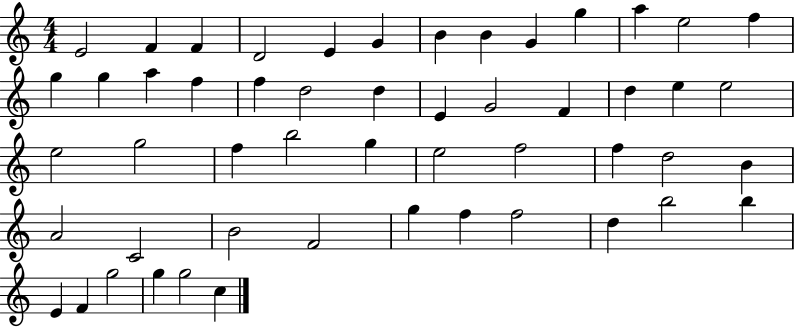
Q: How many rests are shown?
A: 0